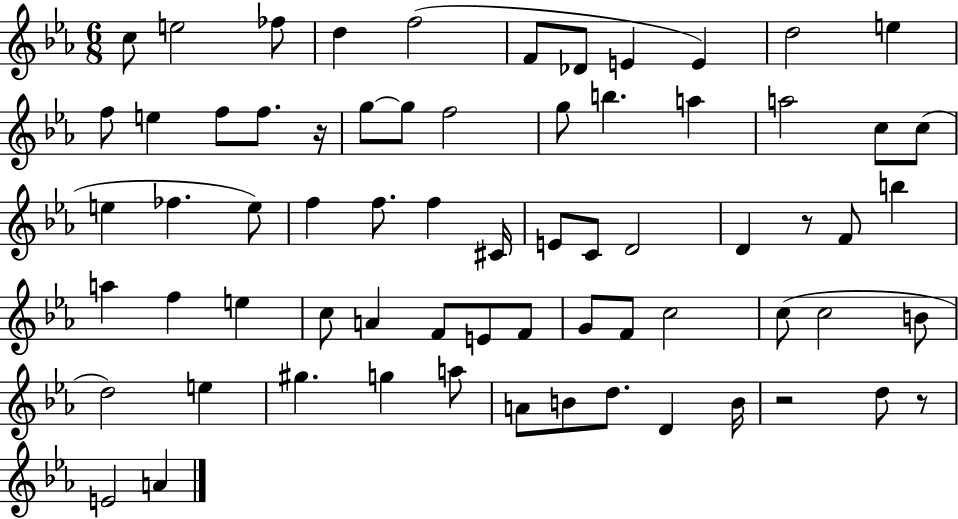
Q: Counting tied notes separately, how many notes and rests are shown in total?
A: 68